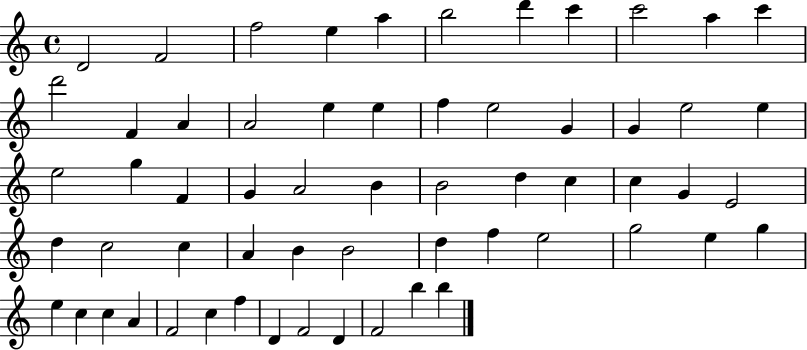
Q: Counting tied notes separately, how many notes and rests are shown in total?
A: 60